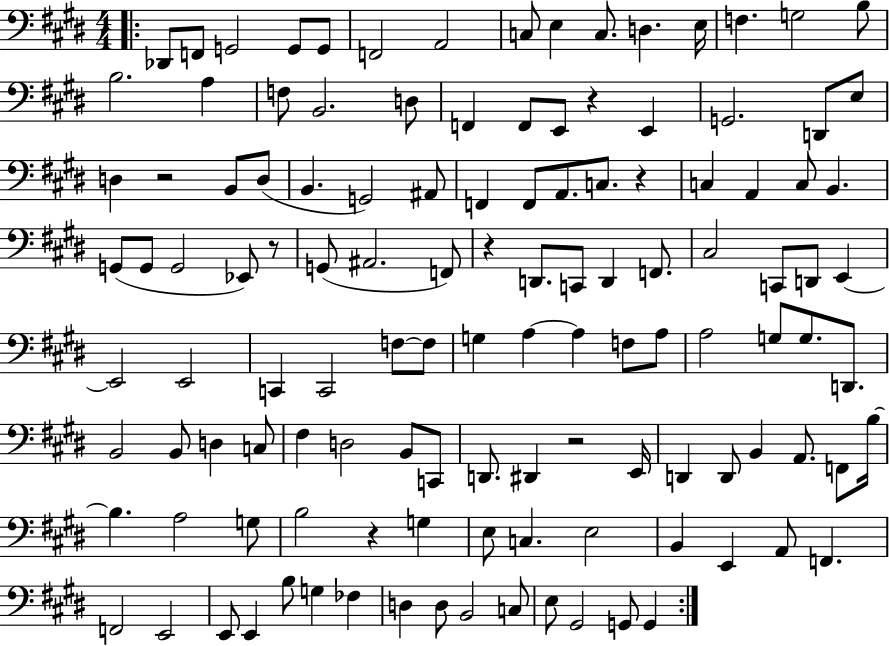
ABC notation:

X:1
T:
M:4/4
L:1/8
K:E clef=bass
|: _D,, =F,, =G,,4 =G,, =G,, | =F,,4 A,,4 | =C, E,2 =C,3/2 =D,3 E,/2 | =F,3 =G,4 B, |
B,6 A,2 | =F, B,,6 =D, | =F,,2 =F,, E,, z2 E,,2 | =G,,6 =D,, E, |
=D,2 z4 B,, (=D, | B,,3 =G,,4) ^A,, | =F,,2 =F,, A,,3/2 =C,3/2 z2 | =C,2 A,,2 =C, B,,3 |
(=G,, =G,, =G,,4 _E,,) z | (=G,, ^A,,6 =F,,) | z2 =D,,3/2 =C,, =D,,2 =F,,3/2 | C,4 =C,, =D,, E,,2- |
E,,4 E,,4 | =C,,2 =C,,4 =F,- =F, | =G,2 A,2- A,2 =F, A, | A,4 =G, =G,3/2 =D,,3/2 |
B,,4 B,, =D,2 =C, | F,2 =D,4 B,, =C,, | =D,,3/2 ^D,,2 z4 E,,/2 | =D,,2 =D,, B,,2 A,,3/2 =F,, B,/2- |
B,3 A,4 =G, | B,4 z2 =G,2 | E, =C,3 E,4 | B,,2 E,,2 A,, =F,,3 |
=F,,4 E,,4 | E,, E,,2 B, =G,2 _F,2 | =D,2 =D, B,,4 =C, | E, G,,4 =G,, =G,,2 :|